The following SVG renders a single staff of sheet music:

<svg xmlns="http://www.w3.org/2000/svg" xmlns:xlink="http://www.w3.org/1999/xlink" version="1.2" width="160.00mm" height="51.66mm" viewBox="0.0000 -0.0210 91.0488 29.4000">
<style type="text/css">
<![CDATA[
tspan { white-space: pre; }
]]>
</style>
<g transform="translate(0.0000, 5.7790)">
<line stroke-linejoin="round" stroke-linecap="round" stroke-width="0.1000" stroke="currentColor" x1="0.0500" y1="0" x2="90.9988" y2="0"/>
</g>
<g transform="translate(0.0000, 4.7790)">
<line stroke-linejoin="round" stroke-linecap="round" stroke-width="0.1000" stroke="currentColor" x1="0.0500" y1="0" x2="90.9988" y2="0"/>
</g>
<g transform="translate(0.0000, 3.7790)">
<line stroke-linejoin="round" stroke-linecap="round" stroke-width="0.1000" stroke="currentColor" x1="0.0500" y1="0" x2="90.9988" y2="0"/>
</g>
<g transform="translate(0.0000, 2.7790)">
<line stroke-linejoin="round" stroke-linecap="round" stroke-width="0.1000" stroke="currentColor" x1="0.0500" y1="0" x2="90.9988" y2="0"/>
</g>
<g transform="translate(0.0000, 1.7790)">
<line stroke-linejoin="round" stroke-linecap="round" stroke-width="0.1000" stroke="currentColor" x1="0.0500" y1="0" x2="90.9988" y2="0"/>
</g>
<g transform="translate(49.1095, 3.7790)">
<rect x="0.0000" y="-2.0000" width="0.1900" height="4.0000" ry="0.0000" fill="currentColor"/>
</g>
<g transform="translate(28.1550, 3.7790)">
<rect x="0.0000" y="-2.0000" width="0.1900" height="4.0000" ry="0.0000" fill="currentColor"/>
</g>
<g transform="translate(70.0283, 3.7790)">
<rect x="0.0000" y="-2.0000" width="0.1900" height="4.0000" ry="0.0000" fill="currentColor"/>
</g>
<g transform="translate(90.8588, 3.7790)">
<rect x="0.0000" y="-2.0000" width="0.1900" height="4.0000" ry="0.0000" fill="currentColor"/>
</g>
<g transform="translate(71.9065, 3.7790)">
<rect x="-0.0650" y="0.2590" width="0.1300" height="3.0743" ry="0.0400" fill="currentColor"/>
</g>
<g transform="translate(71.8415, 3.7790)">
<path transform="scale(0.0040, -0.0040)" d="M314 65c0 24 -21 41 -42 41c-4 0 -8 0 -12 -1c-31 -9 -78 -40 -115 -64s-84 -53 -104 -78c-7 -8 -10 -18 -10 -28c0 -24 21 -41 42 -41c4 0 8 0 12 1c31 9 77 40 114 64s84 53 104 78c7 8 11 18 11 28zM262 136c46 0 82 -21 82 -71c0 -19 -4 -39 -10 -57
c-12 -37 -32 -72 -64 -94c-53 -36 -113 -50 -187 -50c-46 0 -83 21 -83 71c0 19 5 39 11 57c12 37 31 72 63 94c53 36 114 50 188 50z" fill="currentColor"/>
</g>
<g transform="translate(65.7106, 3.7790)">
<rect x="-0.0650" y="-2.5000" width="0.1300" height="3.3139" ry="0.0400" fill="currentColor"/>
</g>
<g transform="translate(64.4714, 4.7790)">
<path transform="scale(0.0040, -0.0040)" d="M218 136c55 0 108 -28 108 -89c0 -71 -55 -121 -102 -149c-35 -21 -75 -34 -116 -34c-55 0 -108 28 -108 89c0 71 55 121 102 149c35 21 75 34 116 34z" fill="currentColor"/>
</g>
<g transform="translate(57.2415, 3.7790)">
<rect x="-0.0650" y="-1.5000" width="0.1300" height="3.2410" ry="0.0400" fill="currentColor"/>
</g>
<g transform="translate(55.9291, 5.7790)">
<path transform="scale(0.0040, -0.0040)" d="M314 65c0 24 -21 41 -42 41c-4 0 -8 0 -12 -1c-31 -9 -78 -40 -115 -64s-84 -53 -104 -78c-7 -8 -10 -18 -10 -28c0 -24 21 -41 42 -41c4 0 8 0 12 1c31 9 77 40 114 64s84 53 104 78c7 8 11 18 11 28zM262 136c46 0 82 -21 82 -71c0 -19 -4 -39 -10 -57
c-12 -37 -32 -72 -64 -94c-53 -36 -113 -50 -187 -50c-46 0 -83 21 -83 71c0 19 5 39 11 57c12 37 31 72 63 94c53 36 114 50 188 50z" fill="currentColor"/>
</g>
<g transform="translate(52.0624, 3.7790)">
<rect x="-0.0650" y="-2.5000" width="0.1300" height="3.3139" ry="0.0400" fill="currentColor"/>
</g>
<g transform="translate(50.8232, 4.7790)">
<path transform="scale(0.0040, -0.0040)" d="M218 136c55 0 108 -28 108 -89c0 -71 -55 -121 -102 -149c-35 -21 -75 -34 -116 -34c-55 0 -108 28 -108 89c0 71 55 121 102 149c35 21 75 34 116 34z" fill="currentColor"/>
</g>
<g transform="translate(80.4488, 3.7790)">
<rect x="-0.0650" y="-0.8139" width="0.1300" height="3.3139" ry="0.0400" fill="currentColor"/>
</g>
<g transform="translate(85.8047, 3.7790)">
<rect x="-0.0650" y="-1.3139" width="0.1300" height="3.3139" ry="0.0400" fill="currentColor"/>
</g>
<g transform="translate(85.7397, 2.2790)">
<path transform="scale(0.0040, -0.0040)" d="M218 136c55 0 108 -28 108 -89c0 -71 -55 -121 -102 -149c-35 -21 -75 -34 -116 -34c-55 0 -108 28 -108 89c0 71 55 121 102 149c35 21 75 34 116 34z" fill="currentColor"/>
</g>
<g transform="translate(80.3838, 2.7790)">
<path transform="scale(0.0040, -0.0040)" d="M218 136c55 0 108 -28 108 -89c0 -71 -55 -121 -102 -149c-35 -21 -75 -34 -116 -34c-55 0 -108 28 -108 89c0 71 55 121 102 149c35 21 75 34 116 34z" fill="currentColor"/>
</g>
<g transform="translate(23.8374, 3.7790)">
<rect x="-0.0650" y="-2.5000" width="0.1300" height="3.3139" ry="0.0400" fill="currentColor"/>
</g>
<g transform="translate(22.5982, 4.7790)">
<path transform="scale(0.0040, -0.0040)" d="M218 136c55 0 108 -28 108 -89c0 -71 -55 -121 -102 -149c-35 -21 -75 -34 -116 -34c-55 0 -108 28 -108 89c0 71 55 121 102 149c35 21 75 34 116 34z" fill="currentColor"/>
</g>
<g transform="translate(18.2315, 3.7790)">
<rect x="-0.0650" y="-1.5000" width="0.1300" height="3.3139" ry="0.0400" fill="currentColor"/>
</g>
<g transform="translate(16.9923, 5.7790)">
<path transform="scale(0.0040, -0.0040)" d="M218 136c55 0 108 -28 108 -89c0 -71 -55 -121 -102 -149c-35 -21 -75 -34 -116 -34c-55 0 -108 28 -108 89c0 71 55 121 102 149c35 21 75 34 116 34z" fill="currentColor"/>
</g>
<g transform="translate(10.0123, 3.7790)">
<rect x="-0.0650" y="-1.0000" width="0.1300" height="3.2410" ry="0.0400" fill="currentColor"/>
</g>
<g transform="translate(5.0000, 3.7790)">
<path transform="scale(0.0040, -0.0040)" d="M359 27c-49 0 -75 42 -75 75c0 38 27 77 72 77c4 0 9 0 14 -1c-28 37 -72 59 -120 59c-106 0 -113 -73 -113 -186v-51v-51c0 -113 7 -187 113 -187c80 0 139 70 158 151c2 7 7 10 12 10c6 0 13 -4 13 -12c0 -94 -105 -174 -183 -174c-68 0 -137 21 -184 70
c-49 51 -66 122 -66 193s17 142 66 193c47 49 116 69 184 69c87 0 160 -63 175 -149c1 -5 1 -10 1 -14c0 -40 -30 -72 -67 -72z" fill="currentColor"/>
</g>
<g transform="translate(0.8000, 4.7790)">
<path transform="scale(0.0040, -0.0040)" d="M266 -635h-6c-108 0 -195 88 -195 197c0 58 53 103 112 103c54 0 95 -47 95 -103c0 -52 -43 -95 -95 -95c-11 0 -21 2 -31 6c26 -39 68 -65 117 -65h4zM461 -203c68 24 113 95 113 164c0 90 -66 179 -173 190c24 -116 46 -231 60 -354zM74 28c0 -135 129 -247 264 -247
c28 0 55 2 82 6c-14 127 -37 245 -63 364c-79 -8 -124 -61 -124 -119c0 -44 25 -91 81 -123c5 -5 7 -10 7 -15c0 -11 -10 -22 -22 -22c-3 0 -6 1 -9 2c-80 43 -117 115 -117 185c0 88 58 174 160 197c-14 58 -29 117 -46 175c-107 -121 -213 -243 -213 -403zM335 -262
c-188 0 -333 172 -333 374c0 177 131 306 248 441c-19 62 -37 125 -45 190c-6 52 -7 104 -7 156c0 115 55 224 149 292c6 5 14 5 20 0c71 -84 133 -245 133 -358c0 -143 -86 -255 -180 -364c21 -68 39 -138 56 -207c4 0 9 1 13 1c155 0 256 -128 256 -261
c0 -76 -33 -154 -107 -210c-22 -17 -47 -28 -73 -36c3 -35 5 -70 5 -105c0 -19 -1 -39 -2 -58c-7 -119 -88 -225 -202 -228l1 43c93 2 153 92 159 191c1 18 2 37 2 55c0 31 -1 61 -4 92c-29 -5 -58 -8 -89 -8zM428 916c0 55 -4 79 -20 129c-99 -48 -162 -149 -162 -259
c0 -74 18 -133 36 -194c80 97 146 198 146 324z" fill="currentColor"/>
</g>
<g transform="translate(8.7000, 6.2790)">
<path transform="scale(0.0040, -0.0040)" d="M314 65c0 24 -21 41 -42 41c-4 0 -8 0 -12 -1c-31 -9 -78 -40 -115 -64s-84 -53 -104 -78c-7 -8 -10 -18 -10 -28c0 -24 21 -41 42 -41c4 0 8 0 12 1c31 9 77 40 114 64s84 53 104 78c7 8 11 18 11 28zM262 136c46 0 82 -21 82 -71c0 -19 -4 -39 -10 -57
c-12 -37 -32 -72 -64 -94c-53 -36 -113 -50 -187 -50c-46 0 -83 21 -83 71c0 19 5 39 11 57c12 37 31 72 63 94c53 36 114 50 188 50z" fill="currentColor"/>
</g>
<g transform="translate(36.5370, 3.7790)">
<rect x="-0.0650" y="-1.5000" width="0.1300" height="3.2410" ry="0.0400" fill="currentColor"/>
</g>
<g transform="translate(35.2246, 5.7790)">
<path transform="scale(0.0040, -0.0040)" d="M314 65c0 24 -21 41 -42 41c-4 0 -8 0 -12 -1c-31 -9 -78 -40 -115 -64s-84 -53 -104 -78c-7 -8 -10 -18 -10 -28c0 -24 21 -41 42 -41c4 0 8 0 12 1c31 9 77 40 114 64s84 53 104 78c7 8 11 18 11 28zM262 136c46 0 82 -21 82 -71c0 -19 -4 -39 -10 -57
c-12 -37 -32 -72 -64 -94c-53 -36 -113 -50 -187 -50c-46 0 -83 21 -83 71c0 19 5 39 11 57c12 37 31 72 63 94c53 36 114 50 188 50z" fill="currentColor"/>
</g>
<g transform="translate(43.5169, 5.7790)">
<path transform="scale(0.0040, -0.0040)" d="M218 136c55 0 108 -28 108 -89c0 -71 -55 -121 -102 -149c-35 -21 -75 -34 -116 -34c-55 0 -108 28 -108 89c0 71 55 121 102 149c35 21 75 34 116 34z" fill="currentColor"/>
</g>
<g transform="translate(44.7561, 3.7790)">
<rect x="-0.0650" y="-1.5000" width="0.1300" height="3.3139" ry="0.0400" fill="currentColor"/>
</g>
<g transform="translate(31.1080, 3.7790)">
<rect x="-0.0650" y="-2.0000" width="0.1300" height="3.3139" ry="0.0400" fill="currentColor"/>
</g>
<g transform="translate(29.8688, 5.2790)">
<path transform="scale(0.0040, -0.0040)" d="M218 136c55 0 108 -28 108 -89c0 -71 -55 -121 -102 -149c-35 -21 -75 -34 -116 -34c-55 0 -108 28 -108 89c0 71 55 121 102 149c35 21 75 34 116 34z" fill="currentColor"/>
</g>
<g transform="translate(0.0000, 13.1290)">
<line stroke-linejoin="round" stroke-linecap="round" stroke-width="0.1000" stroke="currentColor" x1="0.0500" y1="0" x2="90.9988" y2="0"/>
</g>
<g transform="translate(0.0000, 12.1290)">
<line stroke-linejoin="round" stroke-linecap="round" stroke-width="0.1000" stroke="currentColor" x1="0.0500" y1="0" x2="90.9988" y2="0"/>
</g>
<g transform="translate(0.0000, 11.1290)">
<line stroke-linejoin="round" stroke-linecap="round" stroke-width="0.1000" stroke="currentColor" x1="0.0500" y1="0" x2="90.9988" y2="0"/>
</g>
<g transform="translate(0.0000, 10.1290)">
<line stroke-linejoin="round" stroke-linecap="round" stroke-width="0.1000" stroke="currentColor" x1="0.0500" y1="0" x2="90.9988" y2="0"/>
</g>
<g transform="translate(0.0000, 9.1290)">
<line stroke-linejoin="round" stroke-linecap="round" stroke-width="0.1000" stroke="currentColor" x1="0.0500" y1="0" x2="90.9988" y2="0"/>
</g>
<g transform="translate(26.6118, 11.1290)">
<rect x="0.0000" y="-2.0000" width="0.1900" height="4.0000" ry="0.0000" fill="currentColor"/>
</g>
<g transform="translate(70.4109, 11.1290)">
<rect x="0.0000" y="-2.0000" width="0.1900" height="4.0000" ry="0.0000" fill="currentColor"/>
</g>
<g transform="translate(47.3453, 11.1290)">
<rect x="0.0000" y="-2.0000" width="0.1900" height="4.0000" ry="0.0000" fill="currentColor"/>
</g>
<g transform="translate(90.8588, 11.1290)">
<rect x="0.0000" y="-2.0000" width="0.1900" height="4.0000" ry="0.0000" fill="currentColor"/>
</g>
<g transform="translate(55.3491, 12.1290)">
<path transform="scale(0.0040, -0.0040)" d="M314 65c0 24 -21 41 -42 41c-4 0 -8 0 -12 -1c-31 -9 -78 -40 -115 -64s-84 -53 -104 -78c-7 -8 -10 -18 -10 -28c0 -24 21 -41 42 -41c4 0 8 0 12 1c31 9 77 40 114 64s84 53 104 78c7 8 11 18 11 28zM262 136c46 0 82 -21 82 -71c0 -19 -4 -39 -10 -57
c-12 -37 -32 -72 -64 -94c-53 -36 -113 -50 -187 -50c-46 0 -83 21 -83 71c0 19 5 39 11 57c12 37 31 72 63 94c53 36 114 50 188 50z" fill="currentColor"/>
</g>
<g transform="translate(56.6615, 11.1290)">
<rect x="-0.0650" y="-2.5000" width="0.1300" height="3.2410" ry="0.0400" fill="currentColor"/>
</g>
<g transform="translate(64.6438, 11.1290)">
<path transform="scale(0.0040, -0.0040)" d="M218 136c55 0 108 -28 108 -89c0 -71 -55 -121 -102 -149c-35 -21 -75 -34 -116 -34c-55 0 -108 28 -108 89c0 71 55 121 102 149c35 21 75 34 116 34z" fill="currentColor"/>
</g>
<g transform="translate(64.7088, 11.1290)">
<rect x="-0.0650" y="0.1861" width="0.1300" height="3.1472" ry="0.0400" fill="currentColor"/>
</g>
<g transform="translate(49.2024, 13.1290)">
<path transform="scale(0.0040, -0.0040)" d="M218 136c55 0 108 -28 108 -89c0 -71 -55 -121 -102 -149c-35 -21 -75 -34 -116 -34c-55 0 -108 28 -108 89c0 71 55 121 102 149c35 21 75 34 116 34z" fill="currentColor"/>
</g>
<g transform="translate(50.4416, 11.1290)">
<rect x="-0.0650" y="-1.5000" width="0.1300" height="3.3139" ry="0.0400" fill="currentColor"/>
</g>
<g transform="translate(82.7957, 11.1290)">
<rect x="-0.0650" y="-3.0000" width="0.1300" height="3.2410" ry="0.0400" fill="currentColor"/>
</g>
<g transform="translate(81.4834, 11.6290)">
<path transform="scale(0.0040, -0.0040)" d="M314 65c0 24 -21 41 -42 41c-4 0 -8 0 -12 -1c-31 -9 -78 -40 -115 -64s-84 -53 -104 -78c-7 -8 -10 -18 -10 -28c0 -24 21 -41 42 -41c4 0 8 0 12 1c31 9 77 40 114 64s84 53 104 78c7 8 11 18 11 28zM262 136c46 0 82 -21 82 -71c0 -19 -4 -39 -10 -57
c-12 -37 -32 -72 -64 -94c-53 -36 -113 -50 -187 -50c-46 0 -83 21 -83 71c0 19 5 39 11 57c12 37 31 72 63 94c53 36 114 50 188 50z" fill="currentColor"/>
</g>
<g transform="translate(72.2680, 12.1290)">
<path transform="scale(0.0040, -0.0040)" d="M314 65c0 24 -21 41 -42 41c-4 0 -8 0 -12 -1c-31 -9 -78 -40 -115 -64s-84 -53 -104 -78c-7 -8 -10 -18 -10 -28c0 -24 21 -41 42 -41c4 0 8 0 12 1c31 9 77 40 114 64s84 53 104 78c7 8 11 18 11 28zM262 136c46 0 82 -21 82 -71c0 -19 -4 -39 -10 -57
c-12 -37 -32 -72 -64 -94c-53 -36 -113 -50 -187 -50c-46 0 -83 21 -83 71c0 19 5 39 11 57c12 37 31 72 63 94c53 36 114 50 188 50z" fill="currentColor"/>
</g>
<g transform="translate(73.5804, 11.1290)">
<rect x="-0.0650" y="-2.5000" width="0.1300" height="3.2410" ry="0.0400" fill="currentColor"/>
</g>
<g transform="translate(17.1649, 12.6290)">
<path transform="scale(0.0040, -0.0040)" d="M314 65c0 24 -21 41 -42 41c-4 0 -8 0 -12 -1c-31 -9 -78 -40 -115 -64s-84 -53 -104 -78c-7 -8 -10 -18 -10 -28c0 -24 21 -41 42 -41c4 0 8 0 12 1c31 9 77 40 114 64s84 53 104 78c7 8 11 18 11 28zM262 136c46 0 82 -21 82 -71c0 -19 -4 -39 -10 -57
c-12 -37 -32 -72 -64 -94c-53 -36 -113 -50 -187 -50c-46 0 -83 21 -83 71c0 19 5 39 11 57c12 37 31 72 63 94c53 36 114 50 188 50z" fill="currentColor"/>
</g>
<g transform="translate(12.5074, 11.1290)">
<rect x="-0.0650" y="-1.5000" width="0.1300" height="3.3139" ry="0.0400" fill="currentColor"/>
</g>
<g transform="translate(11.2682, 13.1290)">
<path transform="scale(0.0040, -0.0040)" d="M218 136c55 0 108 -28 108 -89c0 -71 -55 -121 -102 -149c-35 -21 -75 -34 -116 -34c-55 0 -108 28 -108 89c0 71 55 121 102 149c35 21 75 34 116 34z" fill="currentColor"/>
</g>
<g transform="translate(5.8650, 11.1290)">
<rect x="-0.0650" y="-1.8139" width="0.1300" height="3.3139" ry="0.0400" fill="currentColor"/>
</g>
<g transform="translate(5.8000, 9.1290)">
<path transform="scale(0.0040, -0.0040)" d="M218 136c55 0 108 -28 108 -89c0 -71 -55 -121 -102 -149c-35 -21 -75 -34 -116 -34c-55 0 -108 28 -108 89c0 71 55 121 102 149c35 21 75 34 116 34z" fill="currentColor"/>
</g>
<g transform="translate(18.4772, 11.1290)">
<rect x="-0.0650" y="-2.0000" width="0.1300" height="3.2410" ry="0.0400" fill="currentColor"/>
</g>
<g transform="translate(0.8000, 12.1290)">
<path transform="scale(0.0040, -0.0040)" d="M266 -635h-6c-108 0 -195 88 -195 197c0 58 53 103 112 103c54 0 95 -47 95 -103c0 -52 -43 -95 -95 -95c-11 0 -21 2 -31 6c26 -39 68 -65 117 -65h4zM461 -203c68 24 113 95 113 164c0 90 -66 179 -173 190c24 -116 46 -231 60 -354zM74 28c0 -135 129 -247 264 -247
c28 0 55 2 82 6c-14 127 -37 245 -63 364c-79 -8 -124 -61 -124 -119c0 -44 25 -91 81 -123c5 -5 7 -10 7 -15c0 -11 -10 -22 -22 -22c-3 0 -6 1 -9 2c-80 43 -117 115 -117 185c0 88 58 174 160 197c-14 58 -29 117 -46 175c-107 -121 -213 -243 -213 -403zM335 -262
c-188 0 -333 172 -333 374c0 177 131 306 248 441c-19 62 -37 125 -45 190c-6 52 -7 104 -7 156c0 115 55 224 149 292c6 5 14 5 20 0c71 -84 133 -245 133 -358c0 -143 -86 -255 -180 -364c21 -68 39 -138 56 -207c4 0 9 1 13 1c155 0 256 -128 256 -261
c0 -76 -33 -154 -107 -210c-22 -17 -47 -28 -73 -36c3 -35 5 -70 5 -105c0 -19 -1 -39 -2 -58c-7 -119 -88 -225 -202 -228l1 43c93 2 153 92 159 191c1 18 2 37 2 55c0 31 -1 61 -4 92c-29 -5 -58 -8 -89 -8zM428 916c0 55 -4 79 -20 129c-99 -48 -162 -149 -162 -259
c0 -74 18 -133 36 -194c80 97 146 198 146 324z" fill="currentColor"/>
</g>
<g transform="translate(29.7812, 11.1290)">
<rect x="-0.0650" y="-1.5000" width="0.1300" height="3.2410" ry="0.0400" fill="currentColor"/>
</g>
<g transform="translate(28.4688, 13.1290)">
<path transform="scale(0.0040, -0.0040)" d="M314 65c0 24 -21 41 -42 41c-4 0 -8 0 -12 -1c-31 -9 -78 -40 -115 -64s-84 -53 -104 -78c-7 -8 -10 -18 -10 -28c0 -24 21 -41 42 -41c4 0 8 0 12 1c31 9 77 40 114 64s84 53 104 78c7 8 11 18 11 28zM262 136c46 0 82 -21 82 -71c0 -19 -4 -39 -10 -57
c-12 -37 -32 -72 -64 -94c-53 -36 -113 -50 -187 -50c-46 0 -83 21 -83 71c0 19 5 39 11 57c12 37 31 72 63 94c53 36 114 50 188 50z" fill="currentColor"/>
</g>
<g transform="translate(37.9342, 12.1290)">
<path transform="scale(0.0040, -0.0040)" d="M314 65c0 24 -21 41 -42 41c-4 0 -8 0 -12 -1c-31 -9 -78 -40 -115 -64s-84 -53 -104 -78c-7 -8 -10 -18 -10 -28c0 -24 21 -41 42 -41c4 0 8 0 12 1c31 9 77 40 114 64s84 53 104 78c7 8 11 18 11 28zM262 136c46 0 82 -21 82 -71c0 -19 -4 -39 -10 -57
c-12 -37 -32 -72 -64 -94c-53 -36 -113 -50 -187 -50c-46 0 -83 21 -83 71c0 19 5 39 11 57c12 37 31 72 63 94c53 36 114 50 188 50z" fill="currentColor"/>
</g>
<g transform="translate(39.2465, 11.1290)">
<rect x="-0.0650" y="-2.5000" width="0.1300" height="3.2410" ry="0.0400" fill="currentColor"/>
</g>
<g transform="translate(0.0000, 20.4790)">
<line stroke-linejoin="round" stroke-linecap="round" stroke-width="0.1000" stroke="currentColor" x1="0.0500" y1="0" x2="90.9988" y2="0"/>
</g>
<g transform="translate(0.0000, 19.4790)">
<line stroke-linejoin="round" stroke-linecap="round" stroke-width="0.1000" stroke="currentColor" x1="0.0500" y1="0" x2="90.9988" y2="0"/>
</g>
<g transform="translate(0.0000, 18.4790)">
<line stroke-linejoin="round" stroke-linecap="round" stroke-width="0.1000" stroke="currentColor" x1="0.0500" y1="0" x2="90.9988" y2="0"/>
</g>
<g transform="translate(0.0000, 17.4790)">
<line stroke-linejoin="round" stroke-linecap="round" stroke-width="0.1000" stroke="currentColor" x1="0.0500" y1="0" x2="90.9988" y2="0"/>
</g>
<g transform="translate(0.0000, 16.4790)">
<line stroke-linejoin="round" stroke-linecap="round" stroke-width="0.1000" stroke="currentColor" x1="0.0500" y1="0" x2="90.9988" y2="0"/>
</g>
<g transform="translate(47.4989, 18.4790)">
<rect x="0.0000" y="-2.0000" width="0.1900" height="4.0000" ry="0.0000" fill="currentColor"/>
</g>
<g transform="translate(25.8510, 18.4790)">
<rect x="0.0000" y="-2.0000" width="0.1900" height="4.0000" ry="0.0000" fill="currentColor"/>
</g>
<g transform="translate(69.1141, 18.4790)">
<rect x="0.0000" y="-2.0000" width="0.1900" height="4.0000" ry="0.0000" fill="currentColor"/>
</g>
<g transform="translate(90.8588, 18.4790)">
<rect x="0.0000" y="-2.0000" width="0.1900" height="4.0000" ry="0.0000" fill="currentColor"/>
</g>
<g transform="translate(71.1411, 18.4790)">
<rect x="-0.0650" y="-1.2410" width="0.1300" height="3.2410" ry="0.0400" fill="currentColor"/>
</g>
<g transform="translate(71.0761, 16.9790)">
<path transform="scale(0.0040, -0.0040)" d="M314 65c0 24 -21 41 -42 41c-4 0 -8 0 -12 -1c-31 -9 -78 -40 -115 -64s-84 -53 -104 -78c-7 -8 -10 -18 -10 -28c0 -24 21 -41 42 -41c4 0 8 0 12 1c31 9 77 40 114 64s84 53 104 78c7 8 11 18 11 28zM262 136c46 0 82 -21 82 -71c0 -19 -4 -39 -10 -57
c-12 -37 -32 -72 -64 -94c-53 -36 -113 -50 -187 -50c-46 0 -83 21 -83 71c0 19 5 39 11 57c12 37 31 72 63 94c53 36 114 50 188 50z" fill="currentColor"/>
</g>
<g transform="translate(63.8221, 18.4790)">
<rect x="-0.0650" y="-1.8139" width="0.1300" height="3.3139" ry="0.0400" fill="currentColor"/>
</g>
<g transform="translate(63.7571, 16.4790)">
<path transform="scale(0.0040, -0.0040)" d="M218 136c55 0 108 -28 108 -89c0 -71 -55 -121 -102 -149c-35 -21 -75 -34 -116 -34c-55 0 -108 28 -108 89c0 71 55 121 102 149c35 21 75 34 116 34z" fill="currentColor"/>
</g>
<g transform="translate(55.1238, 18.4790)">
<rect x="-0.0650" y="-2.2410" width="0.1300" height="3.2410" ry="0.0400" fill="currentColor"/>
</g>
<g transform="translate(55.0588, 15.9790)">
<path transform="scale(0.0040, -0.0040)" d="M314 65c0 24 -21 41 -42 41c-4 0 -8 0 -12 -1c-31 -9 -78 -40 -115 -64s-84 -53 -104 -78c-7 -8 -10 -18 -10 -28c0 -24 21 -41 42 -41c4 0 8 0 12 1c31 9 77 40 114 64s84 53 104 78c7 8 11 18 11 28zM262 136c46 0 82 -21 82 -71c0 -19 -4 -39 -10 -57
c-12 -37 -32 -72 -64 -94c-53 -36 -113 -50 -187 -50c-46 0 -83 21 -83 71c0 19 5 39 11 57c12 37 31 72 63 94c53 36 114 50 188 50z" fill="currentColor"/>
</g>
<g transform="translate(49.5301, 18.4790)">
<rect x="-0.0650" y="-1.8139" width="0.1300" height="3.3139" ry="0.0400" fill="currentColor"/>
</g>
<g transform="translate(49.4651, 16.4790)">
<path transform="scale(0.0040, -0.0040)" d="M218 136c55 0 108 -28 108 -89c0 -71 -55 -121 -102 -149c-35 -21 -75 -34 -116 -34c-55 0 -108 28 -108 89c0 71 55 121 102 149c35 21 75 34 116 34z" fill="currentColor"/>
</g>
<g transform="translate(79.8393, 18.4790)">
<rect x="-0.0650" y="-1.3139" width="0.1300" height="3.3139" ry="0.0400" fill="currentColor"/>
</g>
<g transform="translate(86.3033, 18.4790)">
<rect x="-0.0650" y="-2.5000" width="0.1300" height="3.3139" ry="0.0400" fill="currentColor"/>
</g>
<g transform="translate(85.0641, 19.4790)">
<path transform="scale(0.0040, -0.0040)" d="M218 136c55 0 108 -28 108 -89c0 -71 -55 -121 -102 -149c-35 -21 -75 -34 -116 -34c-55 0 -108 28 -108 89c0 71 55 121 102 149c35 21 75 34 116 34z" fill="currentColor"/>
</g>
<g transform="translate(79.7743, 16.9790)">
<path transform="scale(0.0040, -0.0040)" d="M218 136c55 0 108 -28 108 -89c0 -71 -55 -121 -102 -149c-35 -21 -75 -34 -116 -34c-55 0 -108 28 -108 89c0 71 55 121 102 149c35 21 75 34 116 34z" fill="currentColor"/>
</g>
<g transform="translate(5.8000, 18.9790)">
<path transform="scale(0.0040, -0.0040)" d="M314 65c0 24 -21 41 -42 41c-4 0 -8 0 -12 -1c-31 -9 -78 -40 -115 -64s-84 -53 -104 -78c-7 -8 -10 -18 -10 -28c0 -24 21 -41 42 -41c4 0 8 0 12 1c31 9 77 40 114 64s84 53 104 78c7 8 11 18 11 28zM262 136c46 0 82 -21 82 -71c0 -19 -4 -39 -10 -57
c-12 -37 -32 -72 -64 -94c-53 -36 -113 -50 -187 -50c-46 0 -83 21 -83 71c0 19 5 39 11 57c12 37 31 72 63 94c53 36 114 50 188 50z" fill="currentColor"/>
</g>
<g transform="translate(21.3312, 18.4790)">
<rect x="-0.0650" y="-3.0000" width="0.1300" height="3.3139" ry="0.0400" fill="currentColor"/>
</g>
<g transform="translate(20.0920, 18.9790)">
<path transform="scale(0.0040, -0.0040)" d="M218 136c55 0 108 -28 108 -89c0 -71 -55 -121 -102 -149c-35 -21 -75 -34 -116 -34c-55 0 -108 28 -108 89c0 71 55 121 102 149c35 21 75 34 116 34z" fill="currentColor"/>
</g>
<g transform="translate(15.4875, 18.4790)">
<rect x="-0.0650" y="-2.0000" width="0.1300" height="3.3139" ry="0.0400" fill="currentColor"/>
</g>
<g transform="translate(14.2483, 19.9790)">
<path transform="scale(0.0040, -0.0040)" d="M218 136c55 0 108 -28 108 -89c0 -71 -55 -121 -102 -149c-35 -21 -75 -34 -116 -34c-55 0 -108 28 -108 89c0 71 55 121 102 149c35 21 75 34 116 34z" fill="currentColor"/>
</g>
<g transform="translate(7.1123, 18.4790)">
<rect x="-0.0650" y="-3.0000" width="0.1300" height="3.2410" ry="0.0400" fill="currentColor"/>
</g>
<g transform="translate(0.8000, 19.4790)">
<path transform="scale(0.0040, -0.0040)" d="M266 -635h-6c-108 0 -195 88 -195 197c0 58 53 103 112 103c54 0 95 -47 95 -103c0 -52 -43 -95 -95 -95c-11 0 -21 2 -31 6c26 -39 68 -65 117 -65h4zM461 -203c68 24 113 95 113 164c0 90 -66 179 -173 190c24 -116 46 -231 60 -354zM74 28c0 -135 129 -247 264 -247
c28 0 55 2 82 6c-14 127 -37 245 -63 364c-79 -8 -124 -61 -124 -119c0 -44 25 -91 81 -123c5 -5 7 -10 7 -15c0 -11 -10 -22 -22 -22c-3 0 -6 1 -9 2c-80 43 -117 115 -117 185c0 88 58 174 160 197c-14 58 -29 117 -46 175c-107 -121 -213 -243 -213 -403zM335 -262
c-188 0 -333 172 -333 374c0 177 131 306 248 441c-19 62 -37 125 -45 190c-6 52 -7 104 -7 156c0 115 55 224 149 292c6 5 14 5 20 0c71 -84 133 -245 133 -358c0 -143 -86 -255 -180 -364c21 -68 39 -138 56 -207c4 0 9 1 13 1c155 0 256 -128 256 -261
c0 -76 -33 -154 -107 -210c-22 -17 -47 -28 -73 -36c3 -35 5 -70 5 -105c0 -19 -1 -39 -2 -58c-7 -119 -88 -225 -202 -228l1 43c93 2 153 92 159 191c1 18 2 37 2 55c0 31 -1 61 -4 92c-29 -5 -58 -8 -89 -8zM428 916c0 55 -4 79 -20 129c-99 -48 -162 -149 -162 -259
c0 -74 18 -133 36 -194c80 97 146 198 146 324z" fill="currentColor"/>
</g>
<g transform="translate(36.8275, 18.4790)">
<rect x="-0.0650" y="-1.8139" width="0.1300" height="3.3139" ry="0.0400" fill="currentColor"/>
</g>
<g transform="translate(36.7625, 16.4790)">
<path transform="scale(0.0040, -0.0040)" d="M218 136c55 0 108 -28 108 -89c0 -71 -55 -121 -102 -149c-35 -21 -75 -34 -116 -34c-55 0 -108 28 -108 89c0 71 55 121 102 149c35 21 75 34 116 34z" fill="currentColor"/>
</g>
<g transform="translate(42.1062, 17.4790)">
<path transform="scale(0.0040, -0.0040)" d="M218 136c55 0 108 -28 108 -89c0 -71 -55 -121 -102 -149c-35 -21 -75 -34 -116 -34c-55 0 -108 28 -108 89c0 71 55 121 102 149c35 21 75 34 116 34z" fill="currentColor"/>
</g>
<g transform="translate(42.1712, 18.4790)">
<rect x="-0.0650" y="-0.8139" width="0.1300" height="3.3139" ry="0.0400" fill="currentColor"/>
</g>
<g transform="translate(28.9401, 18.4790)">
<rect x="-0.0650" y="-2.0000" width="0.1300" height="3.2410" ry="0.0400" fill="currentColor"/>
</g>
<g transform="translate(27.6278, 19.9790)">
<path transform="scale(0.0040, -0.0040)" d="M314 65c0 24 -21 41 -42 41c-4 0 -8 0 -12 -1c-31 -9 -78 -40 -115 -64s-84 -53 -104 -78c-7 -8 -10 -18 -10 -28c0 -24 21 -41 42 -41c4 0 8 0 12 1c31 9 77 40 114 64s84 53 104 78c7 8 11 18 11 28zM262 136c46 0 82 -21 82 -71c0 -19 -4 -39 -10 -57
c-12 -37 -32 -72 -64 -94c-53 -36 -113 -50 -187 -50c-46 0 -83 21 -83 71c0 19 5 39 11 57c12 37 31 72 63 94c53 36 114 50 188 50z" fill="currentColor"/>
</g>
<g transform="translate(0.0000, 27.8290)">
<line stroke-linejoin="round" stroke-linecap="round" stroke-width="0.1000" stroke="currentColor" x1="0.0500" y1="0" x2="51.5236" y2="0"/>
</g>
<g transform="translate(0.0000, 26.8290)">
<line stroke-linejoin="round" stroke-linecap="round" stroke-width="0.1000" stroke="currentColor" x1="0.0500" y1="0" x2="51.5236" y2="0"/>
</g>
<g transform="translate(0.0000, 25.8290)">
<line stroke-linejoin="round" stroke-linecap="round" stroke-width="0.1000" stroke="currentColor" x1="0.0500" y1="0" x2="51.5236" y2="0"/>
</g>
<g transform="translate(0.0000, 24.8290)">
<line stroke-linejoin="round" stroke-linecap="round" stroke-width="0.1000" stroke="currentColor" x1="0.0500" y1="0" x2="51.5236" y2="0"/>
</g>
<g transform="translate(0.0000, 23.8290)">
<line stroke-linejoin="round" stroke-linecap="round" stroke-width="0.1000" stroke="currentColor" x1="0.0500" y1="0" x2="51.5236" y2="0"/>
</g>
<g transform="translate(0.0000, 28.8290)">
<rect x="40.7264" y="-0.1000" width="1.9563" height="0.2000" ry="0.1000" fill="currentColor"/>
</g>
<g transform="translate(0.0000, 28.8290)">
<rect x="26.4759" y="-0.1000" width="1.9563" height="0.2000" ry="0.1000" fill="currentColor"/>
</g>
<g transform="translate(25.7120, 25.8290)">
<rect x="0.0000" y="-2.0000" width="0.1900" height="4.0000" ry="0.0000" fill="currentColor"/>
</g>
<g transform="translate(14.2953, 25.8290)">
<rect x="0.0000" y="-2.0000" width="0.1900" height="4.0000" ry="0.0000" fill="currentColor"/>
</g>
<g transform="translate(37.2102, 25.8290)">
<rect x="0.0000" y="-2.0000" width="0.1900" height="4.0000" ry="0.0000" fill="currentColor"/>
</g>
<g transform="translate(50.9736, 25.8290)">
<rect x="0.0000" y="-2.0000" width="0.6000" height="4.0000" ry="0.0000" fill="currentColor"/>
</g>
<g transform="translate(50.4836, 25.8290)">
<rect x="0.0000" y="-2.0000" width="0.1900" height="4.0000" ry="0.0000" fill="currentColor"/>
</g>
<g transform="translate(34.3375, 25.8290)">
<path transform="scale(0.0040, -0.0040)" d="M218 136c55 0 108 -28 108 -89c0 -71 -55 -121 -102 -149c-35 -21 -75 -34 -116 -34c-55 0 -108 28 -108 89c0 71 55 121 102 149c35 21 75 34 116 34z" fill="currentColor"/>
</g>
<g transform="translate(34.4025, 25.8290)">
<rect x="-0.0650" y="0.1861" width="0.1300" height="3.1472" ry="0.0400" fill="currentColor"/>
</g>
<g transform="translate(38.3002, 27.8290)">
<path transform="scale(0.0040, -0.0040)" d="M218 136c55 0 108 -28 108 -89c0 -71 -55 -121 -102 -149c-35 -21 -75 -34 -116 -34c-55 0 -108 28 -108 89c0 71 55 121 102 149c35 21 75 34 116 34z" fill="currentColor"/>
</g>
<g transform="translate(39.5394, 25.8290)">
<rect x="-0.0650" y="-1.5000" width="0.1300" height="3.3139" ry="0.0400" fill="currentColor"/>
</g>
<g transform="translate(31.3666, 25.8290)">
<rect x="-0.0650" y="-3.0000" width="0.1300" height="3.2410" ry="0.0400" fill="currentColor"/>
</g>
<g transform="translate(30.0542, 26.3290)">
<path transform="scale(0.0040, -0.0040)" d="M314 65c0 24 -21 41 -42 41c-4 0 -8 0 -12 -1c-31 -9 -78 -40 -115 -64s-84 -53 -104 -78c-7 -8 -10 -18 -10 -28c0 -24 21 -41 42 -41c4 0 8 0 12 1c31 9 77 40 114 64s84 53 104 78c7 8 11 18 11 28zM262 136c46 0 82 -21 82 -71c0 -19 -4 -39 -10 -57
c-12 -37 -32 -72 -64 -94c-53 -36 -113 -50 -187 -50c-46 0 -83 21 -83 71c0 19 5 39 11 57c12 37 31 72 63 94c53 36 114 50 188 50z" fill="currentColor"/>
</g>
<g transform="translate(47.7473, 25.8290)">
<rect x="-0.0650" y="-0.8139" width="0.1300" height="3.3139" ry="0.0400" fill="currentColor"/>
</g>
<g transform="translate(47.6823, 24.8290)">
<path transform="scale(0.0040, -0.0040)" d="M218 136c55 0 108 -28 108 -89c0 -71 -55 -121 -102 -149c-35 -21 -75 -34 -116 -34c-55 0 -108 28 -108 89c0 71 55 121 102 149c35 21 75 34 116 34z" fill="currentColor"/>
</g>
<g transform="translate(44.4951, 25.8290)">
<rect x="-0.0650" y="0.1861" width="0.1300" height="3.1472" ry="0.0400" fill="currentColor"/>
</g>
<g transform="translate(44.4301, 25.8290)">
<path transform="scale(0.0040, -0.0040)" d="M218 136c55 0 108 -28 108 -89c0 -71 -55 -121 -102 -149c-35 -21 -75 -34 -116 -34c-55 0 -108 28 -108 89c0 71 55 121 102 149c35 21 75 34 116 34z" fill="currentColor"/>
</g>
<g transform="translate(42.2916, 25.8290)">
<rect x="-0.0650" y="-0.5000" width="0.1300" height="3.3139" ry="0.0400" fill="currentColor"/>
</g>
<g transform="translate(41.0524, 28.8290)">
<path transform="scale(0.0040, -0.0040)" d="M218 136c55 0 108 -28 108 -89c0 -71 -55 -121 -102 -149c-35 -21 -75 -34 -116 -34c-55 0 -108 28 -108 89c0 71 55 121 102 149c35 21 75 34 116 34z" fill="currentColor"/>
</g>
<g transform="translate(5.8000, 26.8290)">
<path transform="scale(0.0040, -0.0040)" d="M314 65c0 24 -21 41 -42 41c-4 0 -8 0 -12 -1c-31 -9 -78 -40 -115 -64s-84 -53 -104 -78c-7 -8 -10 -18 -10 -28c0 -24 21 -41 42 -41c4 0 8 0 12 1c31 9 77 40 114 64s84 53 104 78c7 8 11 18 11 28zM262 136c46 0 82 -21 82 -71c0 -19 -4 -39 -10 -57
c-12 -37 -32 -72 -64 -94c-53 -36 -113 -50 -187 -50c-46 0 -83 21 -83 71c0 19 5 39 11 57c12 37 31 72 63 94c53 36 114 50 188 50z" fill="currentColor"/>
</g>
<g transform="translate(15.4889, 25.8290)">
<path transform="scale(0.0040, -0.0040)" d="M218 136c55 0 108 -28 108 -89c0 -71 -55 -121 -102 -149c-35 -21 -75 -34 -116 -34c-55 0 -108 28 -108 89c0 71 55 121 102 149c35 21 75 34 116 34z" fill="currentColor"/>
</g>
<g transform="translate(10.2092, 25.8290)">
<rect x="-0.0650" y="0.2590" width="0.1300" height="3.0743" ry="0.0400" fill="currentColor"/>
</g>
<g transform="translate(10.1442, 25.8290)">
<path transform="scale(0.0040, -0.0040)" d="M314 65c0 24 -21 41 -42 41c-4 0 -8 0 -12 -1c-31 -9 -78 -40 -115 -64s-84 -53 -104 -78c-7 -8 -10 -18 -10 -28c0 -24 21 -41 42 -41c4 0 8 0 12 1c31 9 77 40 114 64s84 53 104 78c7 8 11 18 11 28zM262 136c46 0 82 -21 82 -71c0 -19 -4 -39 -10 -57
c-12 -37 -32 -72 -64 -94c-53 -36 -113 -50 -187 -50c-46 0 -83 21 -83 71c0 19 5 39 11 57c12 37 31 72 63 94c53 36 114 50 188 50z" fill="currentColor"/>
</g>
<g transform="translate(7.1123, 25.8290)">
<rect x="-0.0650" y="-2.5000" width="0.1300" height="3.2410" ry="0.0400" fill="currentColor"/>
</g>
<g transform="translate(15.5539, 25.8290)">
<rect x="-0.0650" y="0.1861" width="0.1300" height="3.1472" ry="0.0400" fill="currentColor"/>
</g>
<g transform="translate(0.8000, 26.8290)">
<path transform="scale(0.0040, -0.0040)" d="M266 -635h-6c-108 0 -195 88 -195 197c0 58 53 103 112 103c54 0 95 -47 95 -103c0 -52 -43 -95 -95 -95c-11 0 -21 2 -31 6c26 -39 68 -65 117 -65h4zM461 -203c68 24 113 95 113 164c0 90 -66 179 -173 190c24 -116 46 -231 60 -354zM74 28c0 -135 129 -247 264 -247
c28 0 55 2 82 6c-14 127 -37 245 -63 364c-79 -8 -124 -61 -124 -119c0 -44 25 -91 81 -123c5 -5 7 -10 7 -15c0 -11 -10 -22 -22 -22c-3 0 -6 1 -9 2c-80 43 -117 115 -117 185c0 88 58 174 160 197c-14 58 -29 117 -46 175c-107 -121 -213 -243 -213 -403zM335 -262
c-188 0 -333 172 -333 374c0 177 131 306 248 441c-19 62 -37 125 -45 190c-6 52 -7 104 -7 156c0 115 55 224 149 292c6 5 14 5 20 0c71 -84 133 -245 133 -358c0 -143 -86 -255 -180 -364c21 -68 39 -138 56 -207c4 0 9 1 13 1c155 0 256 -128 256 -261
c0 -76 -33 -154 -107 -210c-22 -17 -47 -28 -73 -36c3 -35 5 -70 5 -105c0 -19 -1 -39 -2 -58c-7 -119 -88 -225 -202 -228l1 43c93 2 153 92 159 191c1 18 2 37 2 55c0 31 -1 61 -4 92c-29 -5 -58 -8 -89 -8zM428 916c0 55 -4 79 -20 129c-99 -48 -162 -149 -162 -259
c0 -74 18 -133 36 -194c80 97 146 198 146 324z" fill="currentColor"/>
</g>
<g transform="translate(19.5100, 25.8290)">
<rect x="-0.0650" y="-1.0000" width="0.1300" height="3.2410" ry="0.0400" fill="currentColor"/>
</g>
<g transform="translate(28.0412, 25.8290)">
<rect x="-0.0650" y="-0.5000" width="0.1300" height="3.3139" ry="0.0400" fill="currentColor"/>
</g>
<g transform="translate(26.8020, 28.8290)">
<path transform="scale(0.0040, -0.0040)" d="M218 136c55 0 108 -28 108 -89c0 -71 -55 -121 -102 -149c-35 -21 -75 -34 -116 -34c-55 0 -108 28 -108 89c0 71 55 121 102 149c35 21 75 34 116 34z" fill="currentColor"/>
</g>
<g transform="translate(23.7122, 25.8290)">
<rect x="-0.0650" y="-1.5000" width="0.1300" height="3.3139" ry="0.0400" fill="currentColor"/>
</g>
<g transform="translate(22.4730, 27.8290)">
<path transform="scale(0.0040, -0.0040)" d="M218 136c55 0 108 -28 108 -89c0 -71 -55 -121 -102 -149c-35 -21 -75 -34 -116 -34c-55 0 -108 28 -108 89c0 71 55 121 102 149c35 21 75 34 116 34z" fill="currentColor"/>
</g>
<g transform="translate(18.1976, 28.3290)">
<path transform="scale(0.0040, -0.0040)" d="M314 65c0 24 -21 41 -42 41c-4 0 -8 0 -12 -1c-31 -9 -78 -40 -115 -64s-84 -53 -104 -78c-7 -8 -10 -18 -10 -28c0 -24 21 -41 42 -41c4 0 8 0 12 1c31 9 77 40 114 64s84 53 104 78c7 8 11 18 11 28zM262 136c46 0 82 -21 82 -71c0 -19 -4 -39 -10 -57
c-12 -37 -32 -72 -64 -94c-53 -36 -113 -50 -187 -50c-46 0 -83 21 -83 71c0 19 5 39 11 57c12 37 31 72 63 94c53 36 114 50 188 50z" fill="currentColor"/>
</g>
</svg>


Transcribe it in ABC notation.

X:1
T:
M:C
L:1/8
K:C
D4 E2 G2 | F2 E4 E2 | G2 E4 G2 | B4 d2 e2 |
f2 E2 F4 | E4 G4 | E2 G4 B2 | G4 A4 |
A4 F2 A2 | F4 f2 d2 | f2 g4 f2 | e4 e2 G2 |
G4 B4 | B2 D4 E2 | C2 A4 B2 | E2 C2 B2 d2 |]